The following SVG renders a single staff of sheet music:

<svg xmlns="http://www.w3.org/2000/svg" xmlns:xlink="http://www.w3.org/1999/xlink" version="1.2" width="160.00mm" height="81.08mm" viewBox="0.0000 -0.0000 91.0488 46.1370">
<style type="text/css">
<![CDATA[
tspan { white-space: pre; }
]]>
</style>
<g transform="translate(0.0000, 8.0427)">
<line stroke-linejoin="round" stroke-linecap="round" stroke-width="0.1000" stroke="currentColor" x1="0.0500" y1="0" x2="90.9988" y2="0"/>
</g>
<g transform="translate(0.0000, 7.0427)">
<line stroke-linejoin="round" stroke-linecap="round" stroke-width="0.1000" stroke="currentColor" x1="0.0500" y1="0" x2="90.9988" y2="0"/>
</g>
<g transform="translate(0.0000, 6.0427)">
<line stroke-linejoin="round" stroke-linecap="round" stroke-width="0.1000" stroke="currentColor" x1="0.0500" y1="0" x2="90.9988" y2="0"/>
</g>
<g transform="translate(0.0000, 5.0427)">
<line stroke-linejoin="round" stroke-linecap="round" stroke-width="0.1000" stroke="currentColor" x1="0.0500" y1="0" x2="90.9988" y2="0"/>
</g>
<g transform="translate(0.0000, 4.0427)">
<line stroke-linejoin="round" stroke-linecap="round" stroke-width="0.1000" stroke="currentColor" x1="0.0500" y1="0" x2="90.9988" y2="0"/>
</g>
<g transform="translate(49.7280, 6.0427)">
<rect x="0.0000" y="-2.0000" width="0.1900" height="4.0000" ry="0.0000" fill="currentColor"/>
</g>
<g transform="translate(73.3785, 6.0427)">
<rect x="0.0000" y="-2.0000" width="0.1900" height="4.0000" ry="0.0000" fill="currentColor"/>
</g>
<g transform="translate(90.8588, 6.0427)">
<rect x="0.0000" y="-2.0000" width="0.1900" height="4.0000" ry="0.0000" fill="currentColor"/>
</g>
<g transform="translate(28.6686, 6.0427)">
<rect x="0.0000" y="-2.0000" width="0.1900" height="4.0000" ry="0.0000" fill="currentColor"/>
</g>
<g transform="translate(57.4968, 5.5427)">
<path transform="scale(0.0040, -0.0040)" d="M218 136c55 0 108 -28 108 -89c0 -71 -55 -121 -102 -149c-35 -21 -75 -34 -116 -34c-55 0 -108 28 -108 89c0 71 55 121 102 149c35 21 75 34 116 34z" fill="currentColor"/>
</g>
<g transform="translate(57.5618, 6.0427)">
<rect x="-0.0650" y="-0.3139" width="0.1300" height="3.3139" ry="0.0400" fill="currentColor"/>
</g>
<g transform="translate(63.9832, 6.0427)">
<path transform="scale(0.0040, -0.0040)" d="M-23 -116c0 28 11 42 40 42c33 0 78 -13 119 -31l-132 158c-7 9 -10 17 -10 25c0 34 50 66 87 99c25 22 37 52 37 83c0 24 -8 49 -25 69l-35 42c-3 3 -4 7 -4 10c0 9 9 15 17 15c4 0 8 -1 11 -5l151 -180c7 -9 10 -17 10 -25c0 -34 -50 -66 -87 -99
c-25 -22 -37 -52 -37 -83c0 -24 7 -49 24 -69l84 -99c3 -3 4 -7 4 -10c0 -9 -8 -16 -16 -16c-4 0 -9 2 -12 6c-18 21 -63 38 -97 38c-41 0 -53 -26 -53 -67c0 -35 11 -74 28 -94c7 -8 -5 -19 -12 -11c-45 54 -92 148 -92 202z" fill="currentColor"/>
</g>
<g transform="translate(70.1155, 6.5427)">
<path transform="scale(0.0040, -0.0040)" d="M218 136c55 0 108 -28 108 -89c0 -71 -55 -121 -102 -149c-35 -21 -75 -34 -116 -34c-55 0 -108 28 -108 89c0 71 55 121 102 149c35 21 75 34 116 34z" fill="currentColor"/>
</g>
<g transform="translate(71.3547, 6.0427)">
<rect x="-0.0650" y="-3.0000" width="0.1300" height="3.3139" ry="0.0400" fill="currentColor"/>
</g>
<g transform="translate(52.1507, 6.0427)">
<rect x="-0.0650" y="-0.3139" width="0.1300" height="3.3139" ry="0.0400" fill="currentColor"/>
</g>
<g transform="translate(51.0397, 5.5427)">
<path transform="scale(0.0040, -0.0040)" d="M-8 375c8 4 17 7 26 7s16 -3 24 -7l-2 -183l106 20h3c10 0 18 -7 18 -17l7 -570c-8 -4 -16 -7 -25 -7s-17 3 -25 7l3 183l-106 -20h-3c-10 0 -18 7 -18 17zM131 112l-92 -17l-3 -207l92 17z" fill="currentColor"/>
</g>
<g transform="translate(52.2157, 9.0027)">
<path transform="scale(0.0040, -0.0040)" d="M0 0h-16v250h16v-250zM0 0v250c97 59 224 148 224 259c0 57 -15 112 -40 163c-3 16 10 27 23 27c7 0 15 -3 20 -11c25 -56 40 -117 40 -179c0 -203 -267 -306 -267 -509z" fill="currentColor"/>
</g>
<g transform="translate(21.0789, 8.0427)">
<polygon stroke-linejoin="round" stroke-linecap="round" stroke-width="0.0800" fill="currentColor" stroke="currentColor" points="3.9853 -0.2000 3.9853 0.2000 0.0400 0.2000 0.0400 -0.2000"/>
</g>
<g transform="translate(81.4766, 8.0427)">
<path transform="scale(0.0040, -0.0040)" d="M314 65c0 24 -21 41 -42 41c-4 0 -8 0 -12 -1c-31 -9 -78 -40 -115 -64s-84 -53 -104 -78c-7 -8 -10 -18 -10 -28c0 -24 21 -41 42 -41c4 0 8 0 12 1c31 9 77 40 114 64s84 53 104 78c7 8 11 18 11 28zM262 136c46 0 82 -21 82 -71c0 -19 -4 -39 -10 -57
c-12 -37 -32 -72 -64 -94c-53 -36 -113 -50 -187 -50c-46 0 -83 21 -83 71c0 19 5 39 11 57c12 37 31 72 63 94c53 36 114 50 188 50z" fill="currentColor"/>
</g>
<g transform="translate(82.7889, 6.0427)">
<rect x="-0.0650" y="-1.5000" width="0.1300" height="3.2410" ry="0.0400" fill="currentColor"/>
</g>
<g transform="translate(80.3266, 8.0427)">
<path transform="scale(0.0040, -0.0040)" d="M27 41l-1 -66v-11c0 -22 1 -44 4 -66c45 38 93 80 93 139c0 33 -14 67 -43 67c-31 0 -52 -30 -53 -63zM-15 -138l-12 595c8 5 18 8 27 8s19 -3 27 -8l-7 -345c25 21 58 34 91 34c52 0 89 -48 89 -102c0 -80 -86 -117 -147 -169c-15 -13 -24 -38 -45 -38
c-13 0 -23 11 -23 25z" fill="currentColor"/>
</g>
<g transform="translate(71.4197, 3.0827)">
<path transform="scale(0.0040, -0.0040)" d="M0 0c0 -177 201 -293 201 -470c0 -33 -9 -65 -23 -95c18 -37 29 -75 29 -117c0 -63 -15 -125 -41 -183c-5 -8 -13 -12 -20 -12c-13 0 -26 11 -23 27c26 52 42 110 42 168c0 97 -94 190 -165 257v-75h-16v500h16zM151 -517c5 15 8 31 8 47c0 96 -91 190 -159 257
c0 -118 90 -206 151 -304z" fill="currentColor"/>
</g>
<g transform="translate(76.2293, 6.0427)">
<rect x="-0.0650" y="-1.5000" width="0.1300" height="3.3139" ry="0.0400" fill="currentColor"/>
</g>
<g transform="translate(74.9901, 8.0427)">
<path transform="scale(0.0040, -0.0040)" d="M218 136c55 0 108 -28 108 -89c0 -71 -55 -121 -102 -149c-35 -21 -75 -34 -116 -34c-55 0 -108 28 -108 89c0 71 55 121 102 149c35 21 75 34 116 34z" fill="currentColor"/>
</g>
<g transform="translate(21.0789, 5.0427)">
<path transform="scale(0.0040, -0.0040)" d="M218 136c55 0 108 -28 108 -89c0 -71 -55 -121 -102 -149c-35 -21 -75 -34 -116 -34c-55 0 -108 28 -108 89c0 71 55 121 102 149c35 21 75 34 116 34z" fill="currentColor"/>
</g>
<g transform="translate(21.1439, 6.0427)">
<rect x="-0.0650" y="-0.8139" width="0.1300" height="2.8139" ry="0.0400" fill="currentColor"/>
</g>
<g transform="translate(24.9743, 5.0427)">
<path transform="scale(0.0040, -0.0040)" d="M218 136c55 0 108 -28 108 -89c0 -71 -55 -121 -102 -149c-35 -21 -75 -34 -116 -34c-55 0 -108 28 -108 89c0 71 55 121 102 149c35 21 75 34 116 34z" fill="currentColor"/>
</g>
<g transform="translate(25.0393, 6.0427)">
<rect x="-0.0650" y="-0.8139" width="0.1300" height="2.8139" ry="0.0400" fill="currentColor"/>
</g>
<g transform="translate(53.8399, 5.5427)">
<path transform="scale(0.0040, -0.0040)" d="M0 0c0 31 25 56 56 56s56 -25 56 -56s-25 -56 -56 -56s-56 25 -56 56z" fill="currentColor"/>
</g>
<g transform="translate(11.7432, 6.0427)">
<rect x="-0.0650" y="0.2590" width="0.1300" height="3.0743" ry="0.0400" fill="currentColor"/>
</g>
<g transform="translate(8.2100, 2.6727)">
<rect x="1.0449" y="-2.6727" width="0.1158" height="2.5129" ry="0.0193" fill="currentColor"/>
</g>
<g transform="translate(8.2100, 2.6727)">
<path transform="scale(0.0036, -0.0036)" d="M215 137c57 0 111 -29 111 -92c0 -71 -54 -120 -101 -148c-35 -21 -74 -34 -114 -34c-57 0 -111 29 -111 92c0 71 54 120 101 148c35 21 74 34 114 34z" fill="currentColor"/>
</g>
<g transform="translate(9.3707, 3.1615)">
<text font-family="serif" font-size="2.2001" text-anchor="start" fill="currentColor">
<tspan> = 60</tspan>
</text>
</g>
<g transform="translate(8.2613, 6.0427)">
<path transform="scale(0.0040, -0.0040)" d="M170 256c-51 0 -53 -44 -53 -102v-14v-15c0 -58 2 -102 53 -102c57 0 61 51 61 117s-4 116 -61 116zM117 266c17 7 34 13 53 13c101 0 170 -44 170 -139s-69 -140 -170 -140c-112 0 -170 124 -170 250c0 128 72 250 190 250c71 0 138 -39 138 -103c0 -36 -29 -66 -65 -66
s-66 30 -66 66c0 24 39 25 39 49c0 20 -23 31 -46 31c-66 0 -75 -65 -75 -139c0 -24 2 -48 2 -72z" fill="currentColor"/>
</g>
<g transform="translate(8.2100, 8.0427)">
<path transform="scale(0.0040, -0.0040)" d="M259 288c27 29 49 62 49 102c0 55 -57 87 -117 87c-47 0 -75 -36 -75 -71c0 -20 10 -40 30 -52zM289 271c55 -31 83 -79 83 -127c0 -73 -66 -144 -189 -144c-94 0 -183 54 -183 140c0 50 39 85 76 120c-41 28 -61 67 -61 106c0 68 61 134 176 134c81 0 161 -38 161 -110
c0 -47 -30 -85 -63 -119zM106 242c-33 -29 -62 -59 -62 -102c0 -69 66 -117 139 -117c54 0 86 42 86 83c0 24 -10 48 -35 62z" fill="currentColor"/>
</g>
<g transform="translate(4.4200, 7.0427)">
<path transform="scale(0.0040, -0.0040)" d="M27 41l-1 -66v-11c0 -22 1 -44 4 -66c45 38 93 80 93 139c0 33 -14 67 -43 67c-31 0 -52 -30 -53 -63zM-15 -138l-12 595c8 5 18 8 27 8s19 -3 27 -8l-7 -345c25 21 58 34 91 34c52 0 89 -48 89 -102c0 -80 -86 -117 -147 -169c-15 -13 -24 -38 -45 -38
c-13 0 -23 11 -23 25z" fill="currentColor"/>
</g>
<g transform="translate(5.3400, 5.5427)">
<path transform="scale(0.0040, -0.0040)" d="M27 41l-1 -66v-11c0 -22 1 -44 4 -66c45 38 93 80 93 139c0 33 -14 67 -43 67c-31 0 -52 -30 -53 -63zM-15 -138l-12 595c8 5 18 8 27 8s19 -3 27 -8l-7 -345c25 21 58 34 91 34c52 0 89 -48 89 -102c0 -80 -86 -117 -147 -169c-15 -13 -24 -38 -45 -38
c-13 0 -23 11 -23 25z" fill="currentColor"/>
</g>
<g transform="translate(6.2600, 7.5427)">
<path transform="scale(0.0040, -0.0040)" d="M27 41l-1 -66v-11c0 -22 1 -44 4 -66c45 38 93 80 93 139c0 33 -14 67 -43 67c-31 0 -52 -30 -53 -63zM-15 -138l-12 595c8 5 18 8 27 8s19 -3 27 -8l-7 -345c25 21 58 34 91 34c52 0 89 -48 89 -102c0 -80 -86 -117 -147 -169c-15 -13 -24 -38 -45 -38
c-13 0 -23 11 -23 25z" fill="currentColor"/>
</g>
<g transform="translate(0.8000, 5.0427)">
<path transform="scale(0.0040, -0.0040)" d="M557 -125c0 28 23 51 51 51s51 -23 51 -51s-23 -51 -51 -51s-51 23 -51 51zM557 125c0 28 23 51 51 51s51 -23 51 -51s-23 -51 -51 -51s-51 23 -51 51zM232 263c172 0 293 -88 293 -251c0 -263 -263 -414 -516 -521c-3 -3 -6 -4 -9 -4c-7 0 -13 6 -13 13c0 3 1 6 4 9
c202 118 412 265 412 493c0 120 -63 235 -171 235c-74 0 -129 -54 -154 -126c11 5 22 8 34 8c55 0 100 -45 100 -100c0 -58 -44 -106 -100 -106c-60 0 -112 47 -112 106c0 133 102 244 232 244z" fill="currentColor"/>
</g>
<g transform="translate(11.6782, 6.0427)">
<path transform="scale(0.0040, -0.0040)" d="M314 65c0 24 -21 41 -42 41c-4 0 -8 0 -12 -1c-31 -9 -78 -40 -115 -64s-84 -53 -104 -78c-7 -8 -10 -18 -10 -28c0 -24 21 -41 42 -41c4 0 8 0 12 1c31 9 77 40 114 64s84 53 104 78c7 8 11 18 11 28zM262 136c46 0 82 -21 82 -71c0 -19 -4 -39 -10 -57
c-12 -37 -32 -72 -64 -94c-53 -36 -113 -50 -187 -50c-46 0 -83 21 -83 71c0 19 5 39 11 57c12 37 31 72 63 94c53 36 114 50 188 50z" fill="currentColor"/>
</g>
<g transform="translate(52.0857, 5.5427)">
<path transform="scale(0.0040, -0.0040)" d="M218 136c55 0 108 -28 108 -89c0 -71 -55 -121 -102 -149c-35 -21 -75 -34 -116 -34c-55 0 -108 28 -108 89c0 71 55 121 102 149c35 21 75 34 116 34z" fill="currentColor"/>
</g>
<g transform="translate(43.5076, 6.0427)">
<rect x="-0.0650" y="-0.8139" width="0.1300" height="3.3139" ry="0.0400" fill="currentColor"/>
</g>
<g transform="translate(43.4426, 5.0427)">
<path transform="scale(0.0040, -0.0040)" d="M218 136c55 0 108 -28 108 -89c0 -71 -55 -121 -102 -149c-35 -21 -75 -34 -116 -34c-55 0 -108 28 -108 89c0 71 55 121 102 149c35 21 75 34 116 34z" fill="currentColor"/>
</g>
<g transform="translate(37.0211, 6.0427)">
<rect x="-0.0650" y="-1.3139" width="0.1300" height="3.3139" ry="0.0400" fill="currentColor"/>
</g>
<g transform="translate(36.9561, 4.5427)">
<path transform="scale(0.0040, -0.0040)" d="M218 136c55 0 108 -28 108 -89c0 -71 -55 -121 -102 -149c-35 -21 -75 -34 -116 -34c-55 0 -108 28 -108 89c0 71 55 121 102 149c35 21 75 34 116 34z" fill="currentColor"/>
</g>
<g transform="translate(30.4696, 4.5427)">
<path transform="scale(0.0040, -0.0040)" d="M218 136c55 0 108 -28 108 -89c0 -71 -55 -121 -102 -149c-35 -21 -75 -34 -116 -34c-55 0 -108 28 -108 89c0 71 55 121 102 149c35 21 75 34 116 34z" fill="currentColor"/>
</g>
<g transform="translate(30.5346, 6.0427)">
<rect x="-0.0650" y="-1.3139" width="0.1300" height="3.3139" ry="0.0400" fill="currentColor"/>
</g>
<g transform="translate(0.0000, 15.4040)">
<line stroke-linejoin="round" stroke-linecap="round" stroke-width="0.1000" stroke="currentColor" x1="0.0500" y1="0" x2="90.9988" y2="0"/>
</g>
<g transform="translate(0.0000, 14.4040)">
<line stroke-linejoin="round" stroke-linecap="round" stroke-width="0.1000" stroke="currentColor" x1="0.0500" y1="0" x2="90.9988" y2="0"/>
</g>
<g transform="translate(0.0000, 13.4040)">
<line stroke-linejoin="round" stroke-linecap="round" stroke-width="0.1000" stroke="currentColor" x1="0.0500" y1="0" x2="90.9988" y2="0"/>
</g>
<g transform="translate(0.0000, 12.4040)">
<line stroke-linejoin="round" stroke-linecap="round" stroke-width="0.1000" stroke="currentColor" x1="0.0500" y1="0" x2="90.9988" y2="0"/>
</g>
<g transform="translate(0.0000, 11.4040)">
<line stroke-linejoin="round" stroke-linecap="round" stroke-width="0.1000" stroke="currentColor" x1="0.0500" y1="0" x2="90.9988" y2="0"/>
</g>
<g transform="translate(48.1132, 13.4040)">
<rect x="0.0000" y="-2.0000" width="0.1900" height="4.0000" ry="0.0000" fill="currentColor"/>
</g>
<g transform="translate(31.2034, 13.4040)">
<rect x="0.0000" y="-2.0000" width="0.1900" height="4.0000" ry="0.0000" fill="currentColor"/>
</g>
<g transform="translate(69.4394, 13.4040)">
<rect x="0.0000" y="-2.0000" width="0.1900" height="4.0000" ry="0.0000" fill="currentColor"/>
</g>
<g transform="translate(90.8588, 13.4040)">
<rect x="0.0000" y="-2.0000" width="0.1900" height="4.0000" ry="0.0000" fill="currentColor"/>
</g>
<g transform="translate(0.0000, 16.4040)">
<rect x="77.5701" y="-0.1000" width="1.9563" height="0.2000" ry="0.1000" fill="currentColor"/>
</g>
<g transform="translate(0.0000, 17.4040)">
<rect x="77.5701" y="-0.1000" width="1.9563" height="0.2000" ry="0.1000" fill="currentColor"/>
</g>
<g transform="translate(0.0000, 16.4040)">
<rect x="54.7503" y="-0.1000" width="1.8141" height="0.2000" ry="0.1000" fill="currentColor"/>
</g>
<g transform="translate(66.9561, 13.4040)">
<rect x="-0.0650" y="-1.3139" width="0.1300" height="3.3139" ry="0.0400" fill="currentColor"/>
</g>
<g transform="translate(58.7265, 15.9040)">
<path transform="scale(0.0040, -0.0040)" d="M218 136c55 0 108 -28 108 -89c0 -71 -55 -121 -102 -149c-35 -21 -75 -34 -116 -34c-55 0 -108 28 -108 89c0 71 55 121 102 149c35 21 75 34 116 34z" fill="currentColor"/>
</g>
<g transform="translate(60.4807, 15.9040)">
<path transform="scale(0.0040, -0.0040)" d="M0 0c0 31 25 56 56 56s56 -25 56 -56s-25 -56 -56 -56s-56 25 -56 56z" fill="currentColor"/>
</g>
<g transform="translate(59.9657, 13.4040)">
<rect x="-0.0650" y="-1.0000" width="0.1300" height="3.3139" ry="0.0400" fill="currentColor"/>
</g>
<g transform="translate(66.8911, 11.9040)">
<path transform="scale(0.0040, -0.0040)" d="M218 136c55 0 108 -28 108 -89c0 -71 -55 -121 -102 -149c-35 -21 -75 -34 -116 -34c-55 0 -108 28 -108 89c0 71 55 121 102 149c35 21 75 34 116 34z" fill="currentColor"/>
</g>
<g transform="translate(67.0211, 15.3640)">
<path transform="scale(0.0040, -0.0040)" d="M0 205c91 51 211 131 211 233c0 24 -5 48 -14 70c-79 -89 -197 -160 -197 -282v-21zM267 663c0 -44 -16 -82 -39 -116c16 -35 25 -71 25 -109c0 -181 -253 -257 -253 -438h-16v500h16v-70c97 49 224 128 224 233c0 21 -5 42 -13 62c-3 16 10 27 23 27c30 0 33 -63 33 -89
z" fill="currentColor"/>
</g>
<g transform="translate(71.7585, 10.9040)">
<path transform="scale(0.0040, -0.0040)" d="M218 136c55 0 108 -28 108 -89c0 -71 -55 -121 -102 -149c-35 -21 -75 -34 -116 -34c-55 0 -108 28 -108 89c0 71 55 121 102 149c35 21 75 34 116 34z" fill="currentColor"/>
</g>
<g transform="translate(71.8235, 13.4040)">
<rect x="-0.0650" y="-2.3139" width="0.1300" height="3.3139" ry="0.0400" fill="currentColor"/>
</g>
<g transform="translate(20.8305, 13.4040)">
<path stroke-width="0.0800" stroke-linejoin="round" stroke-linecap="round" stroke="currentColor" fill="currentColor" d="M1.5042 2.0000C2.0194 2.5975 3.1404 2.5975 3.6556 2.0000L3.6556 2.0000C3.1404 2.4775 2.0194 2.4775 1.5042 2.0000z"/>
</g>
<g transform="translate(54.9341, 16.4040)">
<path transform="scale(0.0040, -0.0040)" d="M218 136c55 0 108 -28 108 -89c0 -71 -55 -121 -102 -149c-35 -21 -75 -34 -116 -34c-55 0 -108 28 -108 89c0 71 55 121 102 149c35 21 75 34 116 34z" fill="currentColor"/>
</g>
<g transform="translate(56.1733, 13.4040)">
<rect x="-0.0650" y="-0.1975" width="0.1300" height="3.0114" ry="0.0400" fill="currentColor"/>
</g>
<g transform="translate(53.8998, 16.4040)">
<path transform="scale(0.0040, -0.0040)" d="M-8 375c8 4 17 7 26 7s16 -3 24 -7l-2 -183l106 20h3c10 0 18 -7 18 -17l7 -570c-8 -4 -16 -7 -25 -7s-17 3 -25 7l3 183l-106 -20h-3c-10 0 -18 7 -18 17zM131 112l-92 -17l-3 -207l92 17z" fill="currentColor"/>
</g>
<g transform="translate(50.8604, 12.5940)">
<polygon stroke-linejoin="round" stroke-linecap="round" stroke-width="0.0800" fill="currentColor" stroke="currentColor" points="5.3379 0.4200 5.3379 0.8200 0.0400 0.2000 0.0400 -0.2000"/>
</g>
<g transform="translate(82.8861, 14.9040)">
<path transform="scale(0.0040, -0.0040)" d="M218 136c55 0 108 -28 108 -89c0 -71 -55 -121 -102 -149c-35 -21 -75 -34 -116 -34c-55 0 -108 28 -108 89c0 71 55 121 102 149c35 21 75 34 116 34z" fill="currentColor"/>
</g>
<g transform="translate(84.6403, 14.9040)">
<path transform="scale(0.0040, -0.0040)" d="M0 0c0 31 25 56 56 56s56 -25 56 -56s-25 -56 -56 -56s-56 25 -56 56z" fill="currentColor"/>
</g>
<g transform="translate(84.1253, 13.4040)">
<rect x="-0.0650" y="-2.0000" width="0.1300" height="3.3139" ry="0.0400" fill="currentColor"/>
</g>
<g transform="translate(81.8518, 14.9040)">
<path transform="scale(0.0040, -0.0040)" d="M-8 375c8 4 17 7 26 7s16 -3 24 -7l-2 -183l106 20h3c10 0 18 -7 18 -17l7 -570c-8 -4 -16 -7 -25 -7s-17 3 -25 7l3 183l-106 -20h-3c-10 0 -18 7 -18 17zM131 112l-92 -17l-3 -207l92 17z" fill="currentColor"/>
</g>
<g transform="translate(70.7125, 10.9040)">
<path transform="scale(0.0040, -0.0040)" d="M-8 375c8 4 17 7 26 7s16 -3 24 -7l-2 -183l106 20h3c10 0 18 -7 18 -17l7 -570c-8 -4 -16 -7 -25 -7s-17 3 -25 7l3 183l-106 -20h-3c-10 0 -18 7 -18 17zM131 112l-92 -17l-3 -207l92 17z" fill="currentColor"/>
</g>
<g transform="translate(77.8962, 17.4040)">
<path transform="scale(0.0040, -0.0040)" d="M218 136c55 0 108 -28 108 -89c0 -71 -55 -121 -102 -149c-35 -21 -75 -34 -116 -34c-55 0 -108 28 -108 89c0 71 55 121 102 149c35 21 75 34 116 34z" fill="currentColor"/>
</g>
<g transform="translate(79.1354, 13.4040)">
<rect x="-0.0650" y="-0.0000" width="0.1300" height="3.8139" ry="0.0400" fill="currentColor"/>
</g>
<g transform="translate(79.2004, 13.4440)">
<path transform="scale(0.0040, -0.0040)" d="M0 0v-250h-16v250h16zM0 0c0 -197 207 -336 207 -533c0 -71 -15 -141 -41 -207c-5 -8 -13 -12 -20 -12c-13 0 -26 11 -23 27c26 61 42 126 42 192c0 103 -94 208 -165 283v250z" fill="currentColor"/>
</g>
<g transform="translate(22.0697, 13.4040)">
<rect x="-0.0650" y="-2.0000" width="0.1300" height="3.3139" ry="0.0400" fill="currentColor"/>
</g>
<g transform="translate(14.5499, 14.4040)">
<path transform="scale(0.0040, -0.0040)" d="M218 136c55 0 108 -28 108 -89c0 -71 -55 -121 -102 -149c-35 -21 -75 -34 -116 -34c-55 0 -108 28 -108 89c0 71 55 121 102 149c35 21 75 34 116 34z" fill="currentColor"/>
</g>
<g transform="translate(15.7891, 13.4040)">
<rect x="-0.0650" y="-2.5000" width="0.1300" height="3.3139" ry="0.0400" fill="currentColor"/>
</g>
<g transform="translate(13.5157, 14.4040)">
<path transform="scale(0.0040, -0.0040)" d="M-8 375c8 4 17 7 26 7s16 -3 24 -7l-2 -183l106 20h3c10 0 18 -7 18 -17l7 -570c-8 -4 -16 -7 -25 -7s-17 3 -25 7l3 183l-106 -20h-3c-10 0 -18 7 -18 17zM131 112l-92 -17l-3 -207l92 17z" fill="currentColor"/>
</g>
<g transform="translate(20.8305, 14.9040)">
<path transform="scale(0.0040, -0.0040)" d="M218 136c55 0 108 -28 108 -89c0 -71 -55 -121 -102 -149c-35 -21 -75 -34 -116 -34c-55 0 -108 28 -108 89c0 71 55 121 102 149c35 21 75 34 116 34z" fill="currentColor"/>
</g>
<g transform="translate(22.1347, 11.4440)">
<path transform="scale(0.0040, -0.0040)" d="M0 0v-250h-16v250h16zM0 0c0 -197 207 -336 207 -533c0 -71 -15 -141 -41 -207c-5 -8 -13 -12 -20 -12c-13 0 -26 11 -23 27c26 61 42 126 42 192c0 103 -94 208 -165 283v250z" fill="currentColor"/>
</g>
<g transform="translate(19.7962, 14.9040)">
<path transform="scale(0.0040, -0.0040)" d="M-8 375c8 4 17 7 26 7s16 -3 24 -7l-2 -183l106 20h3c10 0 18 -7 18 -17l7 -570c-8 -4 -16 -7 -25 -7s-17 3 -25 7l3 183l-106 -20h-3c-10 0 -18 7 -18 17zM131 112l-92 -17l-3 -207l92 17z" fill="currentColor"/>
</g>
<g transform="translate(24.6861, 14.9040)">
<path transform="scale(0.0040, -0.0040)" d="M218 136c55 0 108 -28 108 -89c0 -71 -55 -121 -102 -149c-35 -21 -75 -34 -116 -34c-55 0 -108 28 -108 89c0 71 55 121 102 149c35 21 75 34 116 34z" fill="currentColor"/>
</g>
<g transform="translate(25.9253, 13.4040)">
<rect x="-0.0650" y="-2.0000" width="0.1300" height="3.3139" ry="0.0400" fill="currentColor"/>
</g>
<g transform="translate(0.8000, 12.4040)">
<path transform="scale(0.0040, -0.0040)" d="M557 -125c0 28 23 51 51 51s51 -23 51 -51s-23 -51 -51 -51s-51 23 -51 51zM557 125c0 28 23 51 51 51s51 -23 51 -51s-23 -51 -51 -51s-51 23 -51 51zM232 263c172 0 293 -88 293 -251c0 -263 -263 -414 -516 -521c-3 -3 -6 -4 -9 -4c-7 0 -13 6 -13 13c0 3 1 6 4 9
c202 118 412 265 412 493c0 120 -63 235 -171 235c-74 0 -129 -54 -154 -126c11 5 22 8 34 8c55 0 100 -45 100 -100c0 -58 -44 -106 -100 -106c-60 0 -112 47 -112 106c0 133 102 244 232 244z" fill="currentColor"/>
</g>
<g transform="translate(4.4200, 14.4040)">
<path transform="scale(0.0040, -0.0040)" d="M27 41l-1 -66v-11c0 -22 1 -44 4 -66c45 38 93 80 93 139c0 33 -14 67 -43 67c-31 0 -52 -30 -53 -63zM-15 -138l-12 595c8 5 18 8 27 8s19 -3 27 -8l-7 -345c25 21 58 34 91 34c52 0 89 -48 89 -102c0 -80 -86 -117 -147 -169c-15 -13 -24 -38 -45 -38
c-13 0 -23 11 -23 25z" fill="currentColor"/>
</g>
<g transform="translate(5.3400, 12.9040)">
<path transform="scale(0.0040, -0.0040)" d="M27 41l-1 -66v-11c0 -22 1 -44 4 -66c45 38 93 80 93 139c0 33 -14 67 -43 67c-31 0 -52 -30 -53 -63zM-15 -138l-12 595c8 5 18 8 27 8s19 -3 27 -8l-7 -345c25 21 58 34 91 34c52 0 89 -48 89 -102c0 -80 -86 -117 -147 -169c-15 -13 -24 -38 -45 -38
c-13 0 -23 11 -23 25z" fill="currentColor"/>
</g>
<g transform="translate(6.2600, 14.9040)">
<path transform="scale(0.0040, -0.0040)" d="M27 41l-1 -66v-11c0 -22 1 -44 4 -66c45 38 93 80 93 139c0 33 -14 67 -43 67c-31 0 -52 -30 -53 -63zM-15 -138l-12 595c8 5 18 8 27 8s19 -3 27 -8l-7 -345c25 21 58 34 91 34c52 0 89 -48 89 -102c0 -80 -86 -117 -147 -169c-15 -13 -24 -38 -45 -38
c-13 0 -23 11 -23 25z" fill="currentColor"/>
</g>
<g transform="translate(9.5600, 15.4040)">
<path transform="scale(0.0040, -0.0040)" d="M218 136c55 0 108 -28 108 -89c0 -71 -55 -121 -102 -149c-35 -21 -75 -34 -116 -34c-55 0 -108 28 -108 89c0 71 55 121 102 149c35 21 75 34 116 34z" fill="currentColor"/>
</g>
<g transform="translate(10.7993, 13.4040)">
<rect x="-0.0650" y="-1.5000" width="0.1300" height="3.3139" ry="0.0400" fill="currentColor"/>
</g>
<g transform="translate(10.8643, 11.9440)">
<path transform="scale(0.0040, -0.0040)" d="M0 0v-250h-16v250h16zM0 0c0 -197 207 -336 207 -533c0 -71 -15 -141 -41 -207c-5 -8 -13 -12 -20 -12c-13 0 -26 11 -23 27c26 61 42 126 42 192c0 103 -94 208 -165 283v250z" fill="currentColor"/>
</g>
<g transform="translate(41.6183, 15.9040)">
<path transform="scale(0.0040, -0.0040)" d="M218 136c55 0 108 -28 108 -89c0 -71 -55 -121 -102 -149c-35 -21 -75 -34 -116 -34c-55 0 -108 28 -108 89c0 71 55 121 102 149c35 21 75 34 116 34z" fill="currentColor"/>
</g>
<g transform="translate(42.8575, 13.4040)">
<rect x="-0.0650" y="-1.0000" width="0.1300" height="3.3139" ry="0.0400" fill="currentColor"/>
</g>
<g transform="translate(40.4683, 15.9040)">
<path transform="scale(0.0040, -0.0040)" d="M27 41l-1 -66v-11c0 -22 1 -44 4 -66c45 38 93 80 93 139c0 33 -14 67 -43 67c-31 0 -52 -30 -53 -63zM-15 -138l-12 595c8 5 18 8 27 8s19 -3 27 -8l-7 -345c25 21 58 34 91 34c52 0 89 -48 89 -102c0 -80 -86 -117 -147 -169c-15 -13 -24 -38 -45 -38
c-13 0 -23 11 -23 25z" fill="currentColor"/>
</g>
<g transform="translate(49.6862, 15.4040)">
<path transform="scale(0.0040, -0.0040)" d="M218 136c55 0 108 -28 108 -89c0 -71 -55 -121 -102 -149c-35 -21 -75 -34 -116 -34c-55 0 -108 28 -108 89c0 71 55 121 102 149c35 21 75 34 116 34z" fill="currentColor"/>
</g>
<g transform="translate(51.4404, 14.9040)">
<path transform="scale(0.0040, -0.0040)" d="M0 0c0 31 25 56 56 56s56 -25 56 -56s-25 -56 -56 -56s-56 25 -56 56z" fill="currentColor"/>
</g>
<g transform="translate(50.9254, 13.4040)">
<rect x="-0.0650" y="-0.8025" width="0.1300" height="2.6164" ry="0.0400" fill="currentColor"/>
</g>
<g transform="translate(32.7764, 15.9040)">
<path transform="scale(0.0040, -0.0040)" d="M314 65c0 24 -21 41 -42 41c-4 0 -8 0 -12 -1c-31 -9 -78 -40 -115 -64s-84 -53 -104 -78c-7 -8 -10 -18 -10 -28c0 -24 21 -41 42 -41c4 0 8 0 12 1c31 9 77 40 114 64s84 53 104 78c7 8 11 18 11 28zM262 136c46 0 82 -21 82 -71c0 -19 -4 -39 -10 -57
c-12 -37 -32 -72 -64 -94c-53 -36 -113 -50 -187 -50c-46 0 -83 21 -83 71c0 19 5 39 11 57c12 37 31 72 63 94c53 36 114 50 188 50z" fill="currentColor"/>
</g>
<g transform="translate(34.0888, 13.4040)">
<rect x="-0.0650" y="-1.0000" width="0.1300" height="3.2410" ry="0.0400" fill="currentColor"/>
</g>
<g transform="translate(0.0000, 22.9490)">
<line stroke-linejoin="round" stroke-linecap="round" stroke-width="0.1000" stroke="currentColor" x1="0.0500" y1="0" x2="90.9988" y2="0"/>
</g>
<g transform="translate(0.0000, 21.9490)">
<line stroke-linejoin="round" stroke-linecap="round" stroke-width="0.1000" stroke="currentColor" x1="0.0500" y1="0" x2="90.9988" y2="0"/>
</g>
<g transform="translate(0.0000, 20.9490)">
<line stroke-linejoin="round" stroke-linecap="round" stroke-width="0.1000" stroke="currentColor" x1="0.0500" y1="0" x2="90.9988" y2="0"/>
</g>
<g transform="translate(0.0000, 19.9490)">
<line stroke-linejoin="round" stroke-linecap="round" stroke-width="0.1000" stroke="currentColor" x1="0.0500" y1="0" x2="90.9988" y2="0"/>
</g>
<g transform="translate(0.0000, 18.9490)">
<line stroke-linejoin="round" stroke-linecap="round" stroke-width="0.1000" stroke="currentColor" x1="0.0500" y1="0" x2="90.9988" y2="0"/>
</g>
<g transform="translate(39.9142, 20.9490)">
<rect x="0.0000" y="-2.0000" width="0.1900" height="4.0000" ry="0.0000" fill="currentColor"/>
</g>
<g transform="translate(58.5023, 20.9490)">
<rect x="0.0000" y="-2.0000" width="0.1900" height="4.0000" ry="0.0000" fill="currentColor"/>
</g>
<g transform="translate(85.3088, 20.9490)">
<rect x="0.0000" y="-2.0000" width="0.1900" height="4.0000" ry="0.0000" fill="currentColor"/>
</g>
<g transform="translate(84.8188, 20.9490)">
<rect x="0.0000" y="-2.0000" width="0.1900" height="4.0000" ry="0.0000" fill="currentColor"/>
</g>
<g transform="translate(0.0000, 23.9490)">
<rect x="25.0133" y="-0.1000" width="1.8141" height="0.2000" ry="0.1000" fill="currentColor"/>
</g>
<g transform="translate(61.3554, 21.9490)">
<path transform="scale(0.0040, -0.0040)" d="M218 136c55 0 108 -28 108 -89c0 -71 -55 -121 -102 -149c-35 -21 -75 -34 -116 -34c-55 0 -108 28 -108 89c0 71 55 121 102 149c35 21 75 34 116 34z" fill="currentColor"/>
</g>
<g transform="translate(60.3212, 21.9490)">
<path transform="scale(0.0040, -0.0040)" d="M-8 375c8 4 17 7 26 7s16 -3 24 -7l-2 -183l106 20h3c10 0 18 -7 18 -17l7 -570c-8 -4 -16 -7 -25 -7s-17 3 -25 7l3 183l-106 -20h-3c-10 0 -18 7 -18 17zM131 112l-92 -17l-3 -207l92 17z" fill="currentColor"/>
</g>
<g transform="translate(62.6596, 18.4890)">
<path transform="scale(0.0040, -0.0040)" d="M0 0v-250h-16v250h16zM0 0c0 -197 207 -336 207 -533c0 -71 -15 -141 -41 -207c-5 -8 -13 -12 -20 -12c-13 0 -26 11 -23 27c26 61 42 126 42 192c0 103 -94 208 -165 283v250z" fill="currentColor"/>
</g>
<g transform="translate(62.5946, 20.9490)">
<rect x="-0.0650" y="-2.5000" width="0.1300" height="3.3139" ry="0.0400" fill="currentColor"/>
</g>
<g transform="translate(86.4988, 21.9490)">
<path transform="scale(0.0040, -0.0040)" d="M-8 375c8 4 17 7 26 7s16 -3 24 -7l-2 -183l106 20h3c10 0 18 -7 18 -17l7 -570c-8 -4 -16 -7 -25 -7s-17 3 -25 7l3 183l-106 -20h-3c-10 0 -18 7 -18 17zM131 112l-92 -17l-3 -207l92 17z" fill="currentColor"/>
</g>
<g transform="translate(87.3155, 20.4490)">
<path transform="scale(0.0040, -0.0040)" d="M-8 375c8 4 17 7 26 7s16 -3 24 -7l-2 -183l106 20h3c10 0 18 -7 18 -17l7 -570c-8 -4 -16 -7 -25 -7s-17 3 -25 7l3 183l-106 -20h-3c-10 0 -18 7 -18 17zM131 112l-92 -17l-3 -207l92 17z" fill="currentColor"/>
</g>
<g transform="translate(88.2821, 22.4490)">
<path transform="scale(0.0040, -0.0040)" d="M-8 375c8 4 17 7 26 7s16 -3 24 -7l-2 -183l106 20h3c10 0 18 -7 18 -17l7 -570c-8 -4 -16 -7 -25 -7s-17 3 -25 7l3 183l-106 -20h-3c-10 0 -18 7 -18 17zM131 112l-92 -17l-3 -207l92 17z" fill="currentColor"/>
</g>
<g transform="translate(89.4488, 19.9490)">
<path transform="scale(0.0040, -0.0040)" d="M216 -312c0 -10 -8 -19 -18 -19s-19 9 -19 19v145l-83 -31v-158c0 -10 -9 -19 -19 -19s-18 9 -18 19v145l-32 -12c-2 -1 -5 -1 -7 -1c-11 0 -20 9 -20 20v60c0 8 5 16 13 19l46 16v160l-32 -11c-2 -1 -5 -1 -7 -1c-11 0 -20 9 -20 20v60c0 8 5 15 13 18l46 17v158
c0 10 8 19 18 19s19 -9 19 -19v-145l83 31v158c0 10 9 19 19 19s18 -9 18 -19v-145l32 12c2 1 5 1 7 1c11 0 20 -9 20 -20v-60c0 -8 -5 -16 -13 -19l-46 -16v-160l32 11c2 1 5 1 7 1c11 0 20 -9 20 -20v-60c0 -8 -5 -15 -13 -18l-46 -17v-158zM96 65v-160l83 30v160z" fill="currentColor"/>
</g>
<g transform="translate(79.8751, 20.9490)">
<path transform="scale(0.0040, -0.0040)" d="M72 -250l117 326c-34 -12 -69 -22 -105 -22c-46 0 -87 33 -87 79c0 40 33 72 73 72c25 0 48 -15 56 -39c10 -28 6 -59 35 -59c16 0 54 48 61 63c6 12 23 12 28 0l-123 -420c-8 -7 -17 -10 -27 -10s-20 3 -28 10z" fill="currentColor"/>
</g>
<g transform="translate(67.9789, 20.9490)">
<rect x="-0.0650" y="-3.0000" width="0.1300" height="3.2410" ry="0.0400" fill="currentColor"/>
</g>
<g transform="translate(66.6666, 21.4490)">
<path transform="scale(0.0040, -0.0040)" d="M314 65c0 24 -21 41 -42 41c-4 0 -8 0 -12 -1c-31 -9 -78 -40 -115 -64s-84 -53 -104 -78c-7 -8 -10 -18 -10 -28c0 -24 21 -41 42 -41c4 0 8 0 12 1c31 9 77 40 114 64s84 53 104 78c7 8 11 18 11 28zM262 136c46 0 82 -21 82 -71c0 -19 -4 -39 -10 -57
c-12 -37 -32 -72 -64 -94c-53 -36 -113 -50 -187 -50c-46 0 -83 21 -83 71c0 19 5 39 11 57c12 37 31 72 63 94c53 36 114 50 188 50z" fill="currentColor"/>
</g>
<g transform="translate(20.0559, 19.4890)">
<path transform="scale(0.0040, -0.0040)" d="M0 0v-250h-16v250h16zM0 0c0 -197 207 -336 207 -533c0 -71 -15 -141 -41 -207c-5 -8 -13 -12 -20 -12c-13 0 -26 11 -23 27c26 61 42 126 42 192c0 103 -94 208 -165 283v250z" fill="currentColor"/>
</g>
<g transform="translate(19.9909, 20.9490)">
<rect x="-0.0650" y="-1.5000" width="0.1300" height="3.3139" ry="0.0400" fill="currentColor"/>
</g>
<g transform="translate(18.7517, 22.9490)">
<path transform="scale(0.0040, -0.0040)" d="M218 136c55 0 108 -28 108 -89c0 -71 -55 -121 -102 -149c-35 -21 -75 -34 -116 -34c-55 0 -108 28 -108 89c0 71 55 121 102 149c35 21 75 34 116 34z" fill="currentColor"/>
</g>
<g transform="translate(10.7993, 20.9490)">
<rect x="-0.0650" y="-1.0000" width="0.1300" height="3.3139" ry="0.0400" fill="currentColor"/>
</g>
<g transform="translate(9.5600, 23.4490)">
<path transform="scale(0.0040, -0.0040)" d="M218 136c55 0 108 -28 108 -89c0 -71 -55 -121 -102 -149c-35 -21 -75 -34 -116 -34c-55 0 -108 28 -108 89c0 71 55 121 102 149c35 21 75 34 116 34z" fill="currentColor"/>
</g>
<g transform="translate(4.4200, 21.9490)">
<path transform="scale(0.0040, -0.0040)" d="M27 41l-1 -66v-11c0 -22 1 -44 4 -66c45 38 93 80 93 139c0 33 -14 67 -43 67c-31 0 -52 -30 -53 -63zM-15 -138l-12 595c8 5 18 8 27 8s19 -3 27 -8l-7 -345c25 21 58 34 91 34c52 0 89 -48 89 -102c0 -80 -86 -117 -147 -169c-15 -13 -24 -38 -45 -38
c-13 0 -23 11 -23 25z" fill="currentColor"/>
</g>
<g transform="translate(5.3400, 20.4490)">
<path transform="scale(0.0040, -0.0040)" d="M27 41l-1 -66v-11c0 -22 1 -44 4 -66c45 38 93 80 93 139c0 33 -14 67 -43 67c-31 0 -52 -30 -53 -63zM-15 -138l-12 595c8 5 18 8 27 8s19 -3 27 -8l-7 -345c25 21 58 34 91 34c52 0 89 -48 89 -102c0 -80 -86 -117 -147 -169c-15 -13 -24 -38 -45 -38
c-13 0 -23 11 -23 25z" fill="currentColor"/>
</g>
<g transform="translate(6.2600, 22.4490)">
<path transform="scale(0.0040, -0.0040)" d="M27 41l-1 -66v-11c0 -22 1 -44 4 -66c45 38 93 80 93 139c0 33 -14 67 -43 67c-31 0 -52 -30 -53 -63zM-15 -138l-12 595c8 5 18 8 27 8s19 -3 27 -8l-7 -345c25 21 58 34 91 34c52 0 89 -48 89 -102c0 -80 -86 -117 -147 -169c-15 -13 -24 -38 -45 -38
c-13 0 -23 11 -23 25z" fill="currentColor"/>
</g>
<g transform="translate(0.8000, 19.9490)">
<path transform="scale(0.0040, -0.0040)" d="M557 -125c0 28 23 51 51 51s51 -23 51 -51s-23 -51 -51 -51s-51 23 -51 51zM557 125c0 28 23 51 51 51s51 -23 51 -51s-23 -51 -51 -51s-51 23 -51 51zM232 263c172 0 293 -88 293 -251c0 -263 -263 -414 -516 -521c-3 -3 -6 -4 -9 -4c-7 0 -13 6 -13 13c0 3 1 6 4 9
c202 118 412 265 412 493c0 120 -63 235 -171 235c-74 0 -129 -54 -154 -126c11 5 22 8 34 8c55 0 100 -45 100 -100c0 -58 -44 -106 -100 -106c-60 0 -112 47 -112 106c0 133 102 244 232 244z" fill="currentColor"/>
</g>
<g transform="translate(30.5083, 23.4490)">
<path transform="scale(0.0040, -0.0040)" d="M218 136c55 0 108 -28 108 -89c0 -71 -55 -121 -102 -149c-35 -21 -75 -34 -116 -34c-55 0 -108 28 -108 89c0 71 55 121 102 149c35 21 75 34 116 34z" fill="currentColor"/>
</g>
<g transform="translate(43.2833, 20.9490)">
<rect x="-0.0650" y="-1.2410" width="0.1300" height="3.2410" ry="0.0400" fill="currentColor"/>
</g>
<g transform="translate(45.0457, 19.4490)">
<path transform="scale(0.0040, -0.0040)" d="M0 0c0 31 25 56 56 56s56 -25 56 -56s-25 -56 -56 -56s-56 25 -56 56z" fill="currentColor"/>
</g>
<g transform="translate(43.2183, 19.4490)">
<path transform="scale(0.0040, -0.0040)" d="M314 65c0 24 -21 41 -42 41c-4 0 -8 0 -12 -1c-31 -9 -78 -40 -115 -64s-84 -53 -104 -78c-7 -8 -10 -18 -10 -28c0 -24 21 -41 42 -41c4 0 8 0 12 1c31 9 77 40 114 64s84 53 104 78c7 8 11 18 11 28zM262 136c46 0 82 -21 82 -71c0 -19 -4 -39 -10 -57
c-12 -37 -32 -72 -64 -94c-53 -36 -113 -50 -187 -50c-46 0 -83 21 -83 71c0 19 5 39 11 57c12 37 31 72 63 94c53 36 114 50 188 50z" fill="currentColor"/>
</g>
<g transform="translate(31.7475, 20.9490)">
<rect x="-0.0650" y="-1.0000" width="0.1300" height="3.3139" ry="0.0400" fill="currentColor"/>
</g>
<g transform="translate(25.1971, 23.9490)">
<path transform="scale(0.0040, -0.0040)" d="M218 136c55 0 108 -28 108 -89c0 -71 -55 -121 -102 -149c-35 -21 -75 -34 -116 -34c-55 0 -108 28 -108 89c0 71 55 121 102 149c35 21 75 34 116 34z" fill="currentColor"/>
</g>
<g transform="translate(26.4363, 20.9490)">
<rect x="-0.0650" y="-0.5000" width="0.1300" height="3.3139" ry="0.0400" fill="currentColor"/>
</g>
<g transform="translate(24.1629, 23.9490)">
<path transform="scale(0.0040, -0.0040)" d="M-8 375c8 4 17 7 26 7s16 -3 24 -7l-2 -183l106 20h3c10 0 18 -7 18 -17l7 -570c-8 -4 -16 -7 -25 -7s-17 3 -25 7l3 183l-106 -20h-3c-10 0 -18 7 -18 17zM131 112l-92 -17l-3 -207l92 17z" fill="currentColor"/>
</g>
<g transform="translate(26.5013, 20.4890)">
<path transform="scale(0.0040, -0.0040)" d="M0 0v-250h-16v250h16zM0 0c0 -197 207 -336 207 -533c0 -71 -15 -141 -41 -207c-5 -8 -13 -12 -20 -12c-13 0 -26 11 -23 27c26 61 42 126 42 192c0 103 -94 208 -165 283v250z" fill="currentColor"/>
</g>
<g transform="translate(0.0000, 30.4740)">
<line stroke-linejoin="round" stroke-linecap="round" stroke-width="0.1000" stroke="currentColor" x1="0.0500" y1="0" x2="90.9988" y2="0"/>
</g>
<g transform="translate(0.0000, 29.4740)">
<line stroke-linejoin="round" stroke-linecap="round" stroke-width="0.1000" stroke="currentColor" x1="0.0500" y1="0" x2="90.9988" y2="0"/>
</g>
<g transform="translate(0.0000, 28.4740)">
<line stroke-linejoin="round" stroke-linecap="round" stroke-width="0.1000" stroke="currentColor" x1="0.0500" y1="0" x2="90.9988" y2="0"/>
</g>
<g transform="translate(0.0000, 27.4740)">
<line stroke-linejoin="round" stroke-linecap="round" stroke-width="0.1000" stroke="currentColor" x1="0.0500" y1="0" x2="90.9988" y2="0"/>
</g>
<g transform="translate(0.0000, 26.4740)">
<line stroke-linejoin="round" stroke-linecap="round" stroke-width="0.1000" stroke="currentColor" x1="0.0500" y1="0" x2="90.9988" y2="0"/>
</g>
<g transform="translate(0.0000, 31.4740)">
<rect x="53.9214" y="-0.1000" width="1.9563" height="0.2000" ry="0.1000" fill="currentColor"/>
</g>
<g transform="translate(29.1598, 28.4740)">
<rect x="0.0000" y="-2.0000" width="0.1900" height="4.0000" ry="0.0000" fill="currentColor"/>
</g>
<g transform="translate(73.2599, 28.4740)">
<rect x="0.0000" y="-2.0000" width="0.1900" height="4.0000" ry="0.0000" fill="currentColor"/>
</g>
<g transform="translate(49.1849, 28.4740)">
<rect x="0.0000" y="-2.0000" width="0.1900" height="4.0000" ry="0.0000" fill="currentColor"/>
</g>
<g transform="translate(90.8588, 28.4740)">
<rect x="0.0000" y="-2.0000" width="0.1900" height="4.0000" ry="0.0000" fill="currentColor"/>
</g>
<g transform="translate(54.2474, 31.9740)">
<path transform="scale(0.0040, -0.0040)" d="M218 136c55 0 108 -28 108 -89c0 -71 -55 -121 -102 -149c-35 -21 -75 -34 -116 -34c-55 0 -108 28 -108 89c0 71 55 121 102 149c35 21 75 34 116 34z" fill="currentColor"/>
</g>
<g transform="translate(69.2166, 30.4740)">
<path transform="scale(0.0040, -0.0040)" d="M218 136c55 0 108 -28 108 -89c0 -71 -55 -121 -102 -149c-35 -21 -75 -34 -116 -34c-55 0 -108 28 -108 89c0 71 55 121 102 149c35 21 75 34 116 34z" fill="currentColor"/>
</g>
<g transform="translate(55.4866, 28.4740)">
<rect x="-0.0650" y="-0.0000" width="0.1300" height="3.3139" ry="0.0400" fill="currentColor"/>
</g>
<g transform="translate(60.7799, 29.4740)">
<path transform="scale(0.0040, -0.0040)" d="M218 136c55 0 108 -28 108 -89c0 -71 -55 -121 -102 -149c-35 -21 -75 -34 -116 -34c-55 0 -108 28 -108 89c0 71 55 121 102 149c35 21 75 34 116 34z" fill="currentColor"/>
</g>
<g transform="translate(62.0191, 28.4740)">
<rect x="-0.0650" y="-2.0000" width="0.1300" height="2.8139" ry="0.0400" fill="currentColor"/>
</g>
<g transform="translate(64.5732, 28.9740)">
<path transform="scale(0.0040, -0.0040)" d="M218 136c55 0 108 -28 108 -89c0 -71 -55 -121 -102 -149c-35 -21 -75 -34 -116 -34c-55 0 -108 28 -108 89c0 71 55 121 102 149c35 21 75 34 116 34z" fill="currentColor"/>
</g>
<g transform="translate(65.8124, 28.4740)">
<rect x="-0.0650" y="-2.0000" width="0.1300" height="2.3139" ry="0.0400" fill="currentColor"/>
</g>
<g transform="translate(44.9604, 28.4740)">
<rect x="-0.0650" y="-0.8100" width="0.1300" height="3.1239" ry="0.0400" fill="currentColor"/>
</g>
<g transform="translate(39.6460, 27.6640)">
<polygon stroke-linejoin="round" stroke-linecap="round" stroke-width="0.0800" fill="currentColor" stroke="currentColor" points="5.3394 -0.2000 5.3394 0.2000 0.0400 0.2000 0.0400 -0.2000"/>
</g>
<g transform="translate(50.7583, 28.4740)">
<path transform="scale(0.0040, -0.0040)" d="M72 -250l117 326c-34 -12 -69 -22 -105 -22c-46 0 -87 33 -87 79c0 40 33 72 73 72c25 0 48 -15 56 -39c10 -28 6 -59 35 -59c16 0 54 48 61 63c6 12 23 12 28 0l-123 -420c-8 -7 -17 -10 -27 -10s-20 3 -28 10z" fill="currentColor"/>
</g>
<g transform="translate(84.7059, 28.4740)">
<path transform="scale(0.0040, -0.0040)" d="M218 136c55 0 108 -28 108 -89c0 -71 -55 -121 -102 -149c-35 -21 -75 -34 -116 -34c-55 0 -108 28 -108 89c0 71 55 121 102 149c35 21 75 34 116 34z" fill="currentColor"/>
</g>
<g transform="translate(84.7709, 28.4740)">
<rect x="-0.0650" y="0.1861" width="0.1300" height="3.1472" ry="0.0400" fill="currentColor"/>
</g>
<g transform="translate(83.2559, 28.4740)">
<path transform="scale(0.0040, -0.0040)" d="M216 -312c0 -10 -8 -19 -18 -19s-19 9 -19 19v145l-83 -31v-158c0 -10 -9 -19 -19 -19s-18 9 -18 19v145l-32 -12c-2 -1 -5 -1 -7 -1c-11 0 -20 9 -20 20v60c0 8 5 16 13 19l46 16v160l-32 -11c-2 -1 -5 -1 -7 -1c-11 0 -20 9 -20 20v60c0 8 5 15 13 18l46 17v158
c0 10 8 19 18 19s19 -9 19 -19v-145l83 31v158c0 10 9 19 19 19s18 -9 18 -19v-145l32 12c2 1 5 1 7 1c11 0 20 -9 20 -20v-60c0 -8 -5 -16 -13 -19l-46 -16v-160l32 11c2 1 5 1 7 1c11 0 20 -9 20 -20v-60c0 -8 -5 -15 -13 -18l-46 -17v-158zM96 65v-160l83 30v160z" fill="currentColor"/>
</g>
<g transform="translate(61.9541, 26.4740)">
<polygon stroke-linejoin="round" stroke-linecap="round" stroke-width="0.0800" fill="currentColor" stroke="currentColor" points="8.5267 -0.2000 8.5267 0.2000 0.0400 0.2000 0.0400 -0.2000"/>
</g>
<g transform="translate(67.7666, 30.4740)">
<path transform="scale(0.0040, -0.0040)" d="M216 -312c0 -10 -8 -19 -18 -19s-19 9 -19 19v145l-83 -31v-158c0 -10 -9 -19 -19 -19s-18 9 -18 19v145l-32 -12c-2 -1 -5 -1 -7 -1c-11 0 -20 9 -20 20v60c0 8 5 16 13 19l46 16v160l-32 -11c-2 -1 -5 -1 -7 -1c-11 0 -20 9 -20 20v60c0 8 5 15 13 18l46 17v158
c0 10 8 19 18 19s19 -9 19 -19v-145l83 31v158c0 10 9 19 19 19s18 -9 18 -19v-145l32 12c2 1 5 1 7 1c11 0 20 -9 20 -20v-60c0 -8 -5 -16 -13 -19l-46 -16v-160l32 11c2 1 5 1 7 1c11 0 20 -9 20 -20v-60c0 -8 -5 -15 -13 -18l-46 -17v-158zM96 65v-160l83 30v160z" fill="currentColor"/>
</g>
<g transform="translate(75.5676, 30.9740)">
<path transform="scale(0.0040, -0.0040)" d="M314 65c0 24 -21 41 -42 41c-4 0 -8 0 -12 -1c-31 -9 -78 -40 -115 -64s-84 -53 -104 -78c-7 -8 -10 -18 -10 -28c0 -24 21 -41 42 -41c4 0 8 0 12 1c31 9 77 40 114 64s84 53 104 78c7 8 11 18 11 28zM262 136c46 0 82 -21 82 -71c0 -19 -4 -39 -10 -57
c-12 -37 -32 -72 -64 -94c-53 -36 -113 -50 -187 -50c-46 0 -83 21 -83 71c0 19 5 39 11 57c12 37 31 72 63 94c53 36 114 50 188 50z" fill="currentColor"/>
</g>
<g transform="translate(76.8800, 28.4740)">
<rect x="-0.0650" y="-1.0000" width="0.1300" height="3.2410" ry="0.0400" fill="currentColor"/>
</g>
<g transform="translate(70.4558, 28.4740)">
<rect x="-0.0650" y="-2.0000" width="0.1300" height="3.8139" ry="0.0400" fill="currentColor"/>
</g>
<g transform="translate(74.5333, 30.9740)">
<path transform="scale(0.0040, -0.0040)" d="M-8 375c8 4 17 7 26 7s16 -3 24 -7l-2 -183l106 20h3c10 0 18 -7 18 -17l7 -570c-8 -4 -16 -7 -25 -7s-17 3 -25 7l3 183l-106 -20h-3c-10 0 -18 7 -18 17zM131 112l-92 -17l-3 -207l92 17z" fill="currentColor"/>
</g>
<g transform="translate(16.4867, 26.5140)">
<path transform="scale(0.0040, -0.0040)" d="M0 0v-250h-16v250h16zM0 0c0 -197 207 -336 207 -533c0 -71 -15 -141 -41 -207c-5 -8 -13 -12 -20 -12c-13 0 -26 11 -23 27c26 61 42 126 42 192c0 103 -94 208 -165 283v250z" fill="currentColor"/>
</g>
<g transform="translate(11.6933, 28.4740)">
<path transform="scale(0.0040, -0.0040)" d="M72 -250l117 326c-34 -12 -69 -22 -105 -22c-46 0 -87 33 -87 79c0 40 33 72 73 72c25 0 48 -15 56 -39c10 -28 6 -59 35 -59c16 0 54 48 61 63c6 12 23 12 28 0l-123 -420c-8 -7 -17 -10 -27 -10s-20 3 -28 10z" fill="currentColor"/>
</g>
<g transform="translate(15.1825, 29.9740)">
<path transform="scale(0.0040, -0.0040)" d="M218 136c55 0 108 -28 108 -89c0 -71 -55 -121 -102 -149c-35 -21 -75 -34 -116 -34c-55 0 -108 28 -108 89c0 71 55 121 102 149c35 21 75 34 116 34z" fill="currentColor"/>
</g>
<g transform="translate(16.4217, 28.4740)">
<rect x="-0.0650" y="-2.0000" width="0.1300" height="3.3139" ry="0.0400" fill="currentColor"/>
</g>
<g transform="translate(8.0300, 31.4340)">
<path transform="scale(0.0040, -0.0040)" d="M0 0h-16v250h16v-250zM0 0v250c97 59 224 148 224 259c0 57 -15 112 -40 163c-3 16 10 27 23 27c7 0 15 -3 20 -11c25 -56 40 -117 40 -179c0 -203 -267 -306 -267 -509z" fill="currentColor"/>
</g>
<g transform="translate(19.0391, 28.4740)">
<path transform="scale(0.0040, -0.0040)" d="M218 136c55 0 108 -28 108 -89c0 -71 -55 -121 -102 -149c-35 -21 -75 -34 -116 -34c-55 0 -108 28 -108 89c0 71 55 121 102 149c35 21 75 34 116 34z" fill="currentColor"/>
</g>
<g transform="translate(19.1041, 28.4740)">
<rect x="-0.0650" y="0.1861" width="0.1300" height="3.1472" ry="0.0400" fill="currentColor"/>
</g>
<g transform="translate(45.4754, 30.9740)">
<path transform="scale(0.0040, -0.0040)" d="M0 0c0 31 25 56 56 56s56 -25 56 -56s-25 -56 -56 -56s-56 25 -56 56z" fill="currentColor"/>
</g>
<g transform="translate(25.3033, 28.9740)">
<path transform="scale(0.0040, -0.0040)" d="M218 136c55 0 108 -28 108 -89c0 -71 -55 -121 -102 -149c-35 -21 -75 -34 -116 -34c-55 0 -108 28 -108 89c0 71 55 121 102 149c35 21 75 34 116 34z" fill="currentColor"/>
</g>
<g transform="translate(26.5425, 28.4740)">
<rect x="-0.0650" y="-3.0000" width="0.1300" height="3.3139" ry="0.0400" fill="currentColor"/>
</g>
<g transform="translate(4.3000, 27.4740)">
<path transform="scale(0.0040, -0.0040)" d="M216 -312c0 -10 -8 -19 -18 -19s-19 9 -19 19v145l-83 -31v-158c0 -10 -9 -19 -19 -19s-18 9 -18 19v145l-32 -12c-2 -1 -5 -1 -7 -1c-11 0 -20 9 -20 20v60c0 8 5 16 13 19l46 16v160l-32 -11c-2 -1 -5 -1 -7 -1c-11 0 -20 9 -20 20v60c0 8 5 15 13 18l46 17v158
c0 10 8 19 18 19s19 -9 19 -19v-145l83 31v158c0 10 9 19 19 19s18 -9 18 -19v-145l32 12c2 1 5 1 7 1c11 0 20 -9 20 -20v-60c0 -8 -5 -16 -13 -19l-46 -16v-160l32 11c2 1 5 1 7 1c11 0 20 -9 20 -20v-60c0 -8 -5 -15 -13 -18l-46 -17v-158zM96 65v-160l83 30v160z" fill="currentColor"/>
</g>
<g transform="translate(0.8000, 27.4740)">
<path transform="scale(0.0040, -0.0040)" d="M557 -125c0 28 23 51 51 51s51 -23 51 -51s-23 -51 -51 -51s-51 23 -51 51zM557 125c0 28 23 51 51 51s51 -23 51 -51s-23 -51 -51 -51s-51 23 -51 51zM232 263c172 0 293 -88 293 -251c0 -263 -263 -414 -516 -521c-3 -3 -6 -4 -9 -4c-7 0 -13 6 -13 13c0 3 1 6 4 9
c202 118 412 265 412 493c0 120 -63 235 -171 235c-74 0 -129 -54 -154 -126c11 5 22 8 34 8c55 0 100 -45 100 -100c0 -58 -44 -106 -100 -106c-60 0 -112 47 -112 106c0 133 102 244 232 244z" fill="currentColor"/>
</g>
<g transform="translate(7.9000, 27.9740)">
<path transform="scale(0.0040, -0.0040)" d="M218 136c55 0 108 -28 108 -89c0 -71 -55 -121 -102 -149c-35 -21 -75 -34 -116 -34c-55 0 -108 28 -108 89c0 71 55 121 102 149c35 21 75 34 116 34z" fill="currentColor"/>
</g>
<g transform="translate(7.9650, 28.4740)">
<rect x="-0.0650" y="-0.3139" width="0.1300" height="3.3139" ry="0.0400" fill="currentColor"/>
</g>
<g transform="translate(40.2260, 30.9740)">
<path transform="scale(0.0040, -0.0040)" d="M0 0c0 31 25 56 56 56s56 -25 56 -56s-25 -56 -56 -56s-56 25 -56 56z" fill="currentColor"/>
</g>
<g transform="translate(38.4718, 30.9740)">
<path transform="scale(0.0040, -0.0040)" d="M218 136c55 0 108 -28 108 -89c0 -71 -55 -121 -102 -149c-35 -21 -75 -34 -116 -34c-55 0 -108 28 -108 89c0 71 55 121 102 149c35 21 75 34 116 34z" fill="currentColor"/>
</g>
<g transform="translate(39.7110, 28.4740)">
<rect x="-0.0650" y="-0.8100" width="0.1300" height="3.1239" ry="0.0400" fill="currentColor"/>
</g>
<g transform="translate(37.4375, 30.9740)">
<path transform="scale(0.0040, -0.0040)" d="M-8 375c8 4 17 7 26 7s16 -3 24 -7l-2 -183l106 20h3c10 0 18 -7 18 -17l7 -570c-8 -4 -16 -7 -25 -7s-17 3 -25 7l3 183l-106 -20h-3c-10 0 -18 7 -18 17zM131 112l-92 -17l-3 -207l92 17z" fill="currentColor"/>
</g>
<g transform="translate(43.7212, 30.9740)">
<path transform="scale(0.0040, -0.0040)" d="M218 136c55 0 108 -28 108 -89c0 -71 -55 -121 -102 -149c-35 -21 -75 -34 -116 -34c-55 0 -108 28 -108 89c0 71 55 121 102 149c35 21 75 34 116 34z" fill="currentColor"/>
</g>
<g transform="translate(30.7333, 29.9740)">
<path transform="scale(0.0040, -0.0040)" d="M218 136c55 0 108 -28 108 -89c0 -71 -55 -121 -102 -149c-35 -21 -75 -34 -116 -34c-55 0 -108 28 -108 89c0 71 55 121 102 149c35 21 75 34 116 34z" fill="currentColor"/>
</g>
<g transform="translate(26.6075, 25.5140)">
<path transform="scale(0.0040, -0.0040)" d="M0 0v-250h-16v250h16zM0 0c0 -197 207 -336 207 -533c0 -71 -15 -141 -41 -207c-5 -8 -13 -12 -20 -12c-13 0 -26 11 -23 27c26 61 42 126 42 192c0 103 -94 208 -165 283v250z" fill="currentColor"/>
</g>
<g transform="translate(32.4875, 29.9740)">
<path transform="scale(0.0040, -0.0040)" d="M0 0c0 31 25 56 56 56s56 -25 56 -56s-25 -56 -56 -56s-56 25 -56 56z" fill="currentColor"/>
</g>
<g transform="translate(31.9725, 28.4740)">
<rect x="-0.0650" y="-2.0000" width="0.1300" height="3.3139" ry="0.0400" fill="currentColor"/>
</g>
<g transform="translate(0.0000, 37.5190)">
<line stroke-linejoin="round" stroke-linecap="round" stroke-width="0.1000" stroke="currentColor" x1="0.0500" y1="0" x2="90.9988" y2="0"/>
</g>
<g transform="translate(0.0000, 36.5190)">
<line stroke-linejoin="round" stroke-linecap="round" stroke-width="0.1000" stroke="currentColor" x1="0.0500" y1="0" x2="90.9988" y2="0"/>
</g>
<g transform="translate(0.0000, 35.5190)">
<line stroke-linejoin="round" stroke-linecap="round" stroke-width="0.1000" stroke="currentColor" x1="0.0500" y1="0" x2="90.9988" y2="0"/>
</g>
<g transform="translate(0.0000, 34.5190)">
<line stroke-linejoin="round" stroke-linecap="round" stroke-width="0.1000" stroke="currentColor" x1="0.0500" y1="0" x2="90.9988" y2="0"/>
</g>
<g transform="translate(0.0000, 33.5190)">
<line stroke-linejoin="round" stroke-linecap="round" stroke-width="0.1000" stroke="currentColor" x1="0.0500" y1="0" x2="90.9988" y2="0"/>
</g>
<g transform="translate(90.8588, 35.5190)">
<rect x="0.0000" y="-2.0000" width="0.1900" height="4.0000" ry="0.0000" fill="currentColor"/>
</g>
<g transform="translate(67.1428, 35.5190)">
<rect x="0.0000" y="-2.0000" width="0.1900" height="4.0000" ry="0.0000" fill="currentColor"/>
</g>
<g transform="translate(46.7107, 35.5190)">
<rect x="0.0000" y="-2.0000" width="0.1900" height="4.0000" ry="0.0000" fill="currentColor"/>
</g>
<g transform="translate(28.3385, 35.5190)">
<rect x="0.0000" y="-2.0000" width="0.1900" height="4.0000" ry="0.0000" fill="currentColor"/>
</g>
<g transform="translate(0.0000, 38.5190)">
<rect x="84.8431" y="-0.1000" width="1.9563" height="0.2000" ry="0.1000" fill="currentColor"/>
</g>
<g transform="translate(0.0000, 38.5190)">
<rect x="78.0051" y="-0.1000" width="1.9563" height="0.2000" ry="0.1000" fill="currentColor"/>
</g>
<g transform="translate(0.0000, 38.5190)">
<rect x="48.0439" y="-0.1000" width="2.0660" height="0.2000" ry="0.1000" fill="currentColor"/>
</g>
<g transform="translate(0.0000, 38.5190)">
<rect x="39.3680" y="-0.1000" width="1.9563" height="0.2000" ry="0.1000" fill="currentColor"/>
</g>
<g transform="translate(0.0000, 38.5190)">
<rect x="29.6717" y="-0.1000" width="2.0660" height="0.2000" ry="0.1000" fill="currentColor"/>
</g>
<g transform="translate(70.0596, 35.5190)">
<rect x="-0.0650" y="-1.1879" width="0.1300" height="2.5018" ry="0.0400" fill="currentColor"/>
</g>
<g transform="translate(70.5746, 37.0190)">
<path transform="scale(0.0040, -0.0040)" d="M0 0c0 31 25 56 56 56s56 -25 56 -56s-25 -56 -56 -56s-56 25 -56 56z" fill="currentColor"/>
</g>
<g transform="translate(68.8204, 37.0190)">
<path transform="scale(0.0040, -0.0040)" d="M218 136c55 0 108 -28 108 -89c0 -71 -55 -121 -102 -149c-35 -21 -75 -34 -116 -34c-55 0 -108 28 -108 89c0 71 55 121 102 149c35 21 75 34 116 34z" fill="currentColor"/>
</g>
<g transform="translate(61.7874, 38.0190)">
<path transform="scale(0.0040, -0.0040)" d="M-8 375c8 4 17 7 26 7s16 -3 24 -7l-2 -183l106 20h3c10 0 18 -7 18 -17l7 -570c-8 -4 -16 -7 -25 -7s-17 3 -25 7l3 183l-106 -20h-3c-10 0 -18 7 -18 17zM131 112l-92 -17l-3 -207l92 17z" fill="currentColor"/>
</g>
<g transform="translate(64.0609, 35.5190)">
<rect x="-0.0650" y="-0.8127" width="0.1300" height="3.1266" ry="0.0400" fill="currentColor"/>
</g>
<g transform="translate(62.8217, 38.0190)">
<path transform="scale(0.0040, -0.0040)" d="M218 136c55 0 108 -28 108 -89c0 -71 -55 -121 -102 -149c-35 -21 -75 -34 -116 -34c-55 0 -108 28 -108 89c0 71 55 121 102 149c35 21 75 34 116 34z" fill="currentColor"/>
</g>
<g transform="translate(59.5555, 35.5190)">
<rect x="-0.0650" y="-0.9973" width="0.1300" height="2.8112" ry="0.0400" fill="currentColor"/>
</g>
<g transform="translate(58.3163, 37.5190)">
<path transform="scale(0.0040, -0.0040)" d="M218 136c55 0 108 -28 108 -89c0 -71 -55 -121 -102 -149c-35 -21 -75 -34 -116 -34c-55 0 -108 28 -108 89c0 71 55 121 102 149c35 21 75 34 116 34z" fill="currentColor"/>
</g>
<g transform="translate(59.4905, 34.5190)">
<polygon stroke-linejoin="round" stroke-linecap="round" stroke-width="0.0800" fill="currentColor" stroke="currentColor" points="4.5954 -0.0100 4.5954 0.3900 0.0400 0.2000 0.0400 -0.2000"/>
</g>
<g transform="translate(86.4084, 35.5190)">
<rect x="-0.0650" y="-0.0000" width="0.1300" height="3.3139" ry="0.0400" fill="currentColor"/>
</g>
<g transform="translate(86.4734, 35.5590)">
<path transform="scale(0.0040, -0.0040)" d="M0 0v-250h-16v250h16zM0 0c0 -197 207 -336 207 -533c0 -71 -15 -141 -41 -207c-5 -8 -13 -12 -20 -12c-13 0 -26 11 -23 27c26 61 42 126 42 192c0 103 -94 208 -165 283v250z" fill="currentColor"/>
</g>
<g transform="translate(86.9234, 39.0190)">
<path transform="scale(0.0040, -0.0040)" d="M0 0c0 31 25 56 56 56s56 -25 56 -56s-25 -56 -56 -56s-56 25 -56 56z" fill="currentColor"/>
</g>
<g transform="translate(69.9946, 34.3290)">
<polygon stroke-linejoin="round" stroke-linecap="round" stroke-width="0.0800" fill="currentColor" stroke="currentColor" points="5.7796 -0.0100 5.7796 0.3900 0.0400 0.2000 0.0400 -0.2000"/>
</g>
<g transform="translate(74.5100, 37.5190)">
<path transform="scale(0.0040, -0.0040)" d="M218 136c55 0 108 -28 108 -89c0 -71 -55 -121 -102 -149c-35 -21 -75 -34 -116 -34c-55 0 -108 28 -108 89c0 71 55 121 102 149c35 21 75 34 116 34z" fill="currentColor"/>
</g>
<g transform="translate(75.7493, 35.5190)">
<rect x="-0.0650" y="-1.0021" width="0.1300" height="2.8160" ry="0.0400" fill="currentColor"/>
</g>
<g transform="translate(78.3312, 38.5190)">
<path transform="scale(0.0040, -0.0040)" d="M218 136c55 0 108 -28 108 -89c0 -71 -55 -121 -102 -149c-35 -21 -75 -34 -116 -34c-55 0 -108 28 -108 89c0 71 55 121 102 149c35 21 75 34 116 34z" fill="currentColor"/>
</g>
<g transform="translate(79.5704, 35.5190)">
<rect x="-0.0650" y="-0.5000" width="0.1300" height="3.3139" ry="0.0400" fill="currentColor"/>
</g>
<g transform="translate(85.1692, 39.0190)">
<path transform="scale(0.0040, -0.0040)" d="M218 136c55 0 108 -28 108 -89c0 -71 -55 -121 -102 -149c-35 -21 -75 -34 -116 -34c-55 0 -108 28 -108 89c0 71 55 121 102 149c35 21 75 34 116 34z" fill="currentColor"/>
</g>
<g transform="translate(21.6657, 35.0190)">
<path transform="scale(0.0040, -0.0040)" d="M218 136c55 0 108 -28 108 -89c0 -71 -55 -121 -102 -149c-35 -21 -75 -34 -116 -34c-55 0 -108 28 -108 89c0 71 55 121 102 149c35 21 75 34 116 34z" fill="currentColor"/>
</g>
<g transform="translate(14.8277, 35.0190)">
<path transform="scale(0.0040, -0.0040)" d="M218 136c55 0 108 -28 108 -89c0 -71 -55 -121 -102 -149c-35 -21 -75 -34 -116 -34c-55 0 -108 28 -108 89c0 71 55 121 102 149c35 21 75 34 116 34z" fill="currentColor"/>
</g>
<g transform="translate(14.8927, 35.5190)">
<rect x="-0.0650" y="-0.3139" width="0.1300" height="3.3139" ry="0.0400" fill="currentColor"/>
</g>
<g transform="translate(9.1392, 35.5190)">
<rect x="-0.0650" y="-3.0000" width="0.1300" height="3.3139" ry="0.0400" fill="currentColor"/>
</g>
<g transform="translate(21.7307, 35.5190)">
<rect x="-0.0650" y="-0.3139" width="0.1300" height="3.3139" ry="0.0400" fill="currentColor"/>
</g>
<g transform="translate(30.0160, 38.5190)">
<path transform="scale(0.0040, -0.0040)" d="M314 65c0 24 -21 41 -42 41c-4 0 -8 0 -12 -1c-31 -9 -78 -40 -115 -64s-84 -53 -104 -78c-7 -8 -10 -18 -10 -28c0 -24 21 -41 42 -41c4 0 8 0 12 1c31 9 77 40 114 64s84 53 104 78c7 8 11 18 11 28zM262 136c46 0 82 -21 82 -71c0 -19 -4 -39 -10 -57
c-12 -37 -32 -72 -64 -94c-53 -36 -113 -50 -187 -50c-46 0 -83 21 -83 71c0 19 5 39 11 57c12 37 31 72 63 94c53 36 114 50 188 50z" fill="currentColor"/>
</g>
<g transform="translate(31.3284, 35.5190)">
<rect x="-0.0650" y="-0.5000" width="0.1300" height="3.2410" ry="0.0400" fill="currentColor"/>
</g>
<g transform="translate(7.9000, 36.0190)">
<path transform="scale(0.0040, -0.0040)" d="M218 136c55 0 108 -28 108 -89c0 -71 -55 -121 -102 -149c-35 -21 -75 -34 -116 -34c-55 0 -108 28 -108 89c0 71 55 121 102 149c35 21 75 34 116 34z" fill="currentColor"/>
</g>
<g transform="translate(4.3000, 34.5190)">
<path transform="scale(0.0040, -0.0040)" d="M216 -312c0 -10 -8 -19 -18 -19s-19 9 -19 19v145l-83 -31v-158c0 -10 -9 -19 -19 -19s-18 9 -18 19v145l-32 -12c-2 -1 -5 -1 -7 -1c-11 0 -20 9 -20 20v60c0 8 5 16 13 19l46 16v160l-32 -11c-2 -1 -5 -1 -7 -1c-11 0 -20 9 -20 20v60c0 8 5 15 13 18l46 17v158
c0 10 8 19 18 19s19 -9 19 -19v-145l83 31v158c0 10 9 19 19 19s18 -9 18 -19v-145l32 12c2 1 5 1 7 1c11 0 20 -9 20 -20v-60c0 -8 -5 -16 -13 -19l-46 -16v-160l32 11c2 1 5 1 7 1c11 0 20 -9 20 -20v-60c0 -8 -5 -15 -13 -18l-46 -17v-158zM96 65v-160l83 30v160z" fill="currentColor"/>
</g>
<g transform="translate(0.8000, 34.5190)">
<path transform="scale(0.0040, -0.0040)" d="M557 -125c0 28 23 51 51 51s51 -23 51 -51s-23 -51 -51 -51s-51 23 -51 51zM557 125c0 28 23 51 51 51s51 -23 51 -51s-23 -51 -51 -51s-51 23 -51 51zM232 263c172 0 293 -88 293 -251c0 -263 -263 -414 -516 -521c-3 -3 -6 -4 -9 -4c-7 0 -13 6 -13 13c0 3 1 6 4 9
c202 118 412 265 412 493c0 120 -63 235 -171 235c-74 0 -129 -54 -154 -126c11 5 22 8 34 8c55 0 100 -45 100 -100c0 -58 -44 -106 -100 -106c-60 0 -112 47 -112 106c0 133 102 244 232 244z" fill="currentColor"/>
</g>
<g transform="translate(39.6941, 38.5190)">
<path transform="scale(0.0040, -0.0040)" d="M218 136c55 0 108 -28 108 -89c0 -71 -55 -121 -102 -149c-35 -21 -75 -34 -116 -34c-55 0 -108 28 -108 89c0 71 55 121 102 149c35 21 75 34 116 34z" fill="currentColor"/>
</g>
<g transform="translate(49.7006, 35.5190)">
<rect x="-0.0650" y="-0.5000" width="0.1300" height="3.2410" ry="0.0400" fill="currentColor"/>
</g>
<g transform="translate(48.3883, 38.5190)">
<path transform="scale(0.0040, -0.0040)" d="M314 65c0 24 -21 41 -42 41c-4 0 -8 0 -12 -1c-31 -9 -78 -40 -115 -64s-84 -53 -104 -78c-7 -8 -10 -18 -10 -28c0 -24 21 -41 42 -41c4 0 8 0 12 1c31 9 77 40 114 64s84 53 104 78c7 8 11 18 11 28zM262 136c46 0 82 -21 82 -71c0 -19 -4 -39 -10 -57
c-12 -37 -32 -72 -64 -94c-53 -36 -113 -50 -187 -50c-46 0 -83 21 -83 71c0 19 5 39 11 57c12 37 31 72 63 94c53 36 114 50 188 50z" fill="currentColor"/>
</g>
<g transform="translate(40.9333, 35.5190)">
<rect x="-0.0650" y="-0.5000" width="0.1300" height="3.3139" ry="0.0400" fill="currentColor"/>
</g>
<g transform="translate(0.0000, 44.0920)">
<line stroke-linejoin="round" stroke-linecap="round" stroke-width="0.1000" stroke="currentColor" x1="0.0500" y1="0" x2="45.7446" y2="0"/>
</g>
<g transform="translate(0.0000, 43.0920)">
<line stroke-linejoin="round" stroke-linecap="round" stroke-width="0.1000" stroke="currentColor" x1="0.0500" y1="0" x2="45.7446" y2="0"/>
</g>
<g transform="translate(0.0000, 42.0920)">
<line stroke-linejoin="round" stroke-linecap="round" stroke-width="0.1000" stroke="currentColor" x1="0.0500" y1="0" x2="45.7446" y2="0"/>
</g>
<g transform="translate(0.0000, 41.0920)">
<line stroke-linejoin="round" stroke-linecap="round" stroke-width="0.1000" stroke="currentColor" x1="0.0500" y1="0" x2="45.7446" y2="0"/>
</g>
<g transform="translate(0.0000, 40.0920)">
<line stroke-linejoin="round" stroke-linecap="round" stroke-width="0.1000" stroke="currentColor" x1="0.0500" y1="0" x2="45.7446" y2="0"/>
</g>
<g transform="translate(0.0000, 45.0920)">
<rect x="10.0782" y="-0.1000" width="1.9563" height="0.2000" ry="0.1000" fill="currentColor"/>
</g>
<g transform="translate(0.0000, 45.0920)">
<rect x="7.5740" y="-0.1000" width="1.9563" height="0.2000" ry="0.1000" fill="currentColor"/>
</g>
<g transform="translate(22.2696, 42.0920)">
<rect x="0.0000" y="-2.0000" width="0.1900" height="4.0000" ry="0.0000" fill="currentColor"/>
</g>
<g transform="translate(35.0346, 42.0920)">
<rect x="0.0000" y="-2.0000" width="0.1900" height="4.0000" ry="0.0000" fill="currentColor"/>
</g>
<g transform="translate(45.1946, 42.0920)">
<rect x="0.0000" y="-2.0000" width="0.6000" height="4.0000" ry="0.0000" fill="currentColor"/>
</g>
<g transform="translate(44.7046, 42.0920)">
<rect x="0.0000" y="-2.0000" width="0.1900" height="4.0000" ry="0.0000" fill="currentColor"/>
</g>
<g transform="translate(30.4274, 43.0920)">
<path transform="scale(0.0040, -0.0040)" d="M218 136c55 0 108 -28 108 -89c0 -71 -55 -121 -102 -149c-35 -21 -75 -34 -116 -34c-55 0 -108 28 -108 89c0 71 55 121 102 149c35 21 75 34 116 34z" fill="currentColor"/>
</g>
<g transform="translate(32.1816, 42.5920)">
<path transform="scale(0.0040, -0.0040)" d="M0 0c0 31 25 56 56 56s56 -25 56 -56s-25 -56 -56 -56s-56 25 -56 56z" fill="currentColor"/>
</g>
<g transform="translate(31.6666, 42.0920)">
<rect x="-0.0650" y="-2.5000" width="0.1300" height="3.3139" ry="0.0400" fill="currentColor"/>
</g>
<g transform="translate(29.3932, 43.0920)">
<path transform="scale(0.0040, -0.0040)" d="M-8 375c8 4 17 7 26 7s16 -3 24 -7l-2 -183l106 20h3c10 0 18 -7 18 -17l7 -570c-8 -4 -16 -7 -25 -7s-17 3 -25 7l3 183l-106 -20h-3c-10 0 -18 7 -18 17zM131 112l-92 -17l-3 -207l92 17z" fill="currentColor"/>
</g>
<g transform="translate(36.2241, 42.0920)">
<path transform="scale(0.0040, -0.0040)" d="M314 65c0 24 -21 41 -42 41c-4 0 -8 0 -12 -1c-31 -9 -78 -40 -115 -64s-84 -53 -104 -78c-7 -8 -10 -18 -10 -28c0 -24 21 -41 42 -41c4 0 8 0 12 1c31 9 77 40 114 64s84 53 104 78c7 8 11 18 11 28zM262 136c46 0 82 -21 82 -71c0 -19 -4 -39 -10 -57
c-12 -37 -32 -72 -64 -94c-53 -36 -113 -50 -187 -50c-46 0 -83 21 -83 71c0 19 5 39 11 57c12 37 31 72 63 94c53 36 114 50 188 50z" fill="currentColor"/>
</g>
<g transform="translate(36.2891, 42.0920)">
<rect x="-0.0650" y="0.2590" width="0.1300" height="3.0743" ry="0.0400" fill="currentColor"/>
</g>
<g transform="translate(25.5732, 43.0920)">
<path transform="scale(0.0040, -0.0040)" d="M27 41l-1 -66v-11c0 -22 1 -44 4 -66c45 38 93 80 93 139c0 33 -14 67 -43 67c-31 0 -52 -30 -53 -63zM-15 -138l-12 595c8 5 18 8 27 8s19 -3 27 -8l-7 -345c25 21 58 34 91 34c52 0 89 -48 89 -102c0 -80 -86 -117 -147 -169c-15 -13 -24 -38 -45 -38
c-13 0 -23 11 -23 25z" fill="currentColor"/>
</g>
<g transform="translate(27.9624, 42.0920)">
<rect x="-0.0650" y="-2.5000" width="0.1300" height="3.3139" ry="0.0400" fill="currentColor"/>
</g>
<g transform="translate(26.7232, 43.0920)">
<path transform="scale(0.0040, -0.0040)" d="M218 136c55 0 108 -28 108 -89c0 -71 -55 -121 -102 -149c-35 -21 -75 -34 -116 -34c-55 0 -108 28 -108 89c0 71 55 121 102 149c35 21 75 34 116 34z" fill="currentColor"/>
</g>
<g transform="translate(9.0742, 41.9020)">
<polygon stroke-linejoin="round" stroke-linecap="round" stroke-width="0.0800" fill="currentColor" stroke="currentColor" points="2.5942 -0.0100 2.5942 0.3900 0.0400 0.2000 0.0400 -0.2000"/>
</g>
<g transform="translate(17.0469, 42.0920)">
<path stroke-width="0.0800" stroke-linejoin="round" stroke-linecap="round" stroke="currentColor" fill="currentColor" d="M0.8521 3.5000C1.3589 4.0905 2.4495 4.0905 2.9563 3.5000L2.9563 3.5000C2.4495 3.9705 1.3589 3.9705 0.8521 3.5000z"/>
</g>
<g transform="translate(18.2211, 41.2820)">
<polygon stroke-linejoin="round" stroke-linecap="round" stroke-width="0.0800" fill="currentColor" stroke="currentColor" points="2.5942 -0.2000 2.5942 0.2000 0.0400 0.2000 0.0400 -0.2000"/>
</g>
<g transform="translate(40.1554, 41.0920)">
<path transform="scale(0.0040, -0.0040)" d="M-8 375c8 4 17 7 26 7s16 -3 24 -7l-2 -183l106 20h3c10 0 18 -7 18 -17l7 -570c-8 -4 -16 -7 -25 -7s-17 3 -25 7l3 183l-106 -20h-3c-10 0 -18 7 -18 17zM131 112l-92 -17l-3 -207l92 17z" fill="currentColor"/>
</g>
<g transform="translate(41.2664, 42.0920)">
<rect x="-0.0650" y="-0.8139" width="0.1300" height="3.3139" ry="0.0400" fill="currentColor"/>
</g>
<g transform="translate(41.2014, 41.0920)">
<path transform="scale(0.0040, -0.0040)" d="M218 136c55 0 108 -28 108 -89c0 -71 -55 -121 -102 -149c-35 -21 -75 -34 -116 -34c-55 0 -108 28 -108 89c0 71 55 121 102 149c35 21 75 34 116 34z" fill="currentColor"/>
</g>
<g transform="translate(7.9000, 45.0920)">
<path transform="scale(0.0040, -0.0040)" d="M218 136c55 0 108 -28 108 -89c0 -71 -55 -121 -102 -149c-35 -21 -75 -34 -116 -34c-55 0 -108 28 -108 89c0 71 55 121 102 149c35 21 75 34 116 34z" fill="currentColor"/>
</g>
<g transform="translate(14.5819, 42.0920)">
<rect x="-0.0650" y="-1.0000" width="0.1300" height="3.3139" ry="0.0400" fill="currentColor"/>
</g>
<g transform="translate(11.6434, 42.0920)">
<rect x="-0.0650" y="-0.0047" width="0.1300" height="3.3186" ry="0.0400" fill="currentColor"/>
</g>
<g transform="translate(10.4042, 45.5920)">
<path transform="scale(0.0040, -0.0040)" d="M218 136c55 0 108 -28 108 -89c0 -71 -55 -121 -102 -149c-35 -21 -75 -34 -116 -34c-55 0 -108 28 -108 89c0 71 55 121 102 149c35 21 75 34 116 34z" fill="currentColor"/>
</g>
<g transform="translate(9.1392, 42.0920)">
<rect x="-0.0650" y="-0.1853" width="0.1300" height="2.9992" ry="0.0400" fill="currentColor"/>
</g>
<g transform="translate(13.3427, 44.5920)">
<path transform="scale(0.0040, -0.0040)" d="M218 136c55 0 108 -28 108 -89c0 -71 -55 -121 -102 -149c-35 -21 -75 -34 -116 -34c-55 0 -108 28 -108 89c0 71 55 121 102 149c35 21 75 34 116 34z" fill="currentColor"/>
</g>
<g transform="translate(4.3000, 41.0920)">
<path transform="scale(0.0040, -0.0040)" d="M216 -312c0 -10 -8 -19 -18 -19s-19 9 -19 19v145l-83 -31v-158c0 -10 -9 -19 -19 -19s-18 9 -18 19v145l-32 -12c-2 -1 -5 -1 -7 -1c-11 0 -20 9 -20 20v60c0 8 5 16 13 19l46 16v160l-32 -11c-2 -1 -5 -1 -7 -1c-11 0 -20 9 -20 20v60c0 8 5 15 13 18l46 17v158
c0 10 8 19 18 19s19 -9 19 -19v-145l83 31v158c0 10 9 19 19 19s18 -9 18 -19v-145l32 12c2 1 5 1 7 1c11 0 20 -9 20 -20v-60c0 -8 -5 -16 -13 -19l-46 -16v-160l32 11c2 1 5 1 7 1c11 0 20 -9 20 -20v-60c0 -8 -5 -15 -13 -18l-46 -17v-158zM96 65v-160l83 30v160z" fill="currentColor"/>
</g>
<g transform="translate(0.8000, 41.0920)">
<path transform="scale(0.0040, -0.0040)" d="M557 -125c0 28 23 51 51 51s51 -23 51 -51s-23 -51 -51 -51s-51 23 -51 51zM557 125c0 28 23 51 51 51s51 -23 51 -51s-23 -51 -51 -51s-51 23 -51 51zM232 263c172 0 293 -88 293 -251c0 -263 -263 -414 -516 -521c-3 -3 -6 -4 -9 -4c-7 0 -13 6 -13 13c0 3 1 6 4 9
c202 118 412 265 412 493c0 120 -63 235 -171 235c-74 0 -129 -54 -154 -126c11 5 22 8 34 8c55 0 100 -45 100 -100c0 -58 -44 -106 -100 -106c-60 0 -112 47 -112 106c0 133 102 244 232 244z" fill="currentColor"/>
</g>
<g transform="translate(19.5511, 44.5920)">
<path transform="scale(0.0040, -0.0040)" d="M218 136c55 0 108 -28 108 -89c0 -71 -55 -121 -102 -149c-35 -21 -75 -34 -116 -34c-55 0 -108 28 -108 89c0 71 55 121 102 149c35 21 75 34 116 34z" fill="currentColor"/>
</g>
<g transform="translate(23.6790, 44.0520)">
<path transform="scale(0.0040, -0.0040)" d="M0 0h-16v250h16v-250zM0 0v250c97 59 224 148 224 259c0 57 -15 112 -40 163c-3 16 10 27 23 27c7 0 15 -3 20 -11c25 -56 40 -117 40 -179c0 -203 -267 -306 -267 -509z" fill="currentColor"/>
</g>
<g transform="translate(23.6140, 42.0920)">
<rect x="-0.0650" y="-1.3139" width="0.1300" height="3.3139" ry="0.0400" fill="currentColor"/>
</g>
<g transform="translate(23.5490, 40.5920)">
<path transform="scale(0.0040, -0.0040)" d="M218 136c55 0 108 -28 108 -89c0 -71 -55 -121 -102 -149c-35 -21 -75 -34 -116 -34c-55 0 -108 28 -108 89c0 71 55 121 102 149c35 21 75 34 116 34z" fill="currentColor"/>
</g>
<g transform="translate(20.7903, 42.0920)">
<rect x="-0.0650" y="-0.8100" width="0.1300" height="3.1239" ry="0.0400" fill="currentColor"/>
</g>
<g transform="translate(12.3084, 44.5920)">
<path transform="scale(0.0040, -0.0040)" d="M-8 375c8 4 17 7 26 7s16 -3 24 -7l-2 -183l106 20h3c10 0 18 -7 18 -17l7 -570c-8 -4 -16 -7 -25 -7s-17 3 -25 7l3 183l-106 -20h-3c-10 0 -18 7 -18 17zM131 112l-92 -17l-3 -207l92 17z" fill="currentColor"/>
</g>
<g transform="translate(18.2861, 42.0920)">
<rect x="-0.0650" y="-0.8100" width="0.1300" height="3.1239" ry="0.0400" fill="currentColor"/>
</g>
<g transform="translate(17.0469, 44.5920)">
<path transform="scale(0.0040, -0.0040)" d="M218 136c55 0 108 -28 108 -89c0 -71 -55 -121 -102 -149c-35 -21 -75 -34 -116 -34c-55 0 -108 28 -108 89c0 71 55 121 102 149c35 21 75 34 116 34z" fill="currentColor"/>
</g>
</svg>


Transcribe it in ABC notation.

X:1
T:
M:6/8
L:1/8
Q:1/4=60
K:Eb clef=bass
D,4 F, F, | G,2 G,2 F,2 | =E,3/2 =E,2 z2 C,/2 | G,,2 _G,,4 |
G,, =B,,2 =A,,- =A,,2 | F,,4 _F,,2 | G,,3/2 =E,, F,,3 G,/2 | =B,2 C,, =A,,3 |
F,,2 G,, =E,, F,,2 | G,6 | =B,, C,4 z ||
K:G clef=bass
E, z A,, D,2 C, | A,,3 =F,,3/2 =F,,3/2 | z D,,2 B,, C, ^G,, | =F,,4 ^D,2 |
C,2 E,2 E,2 | E,,4 E,,2 | E,,4 G,, =F,, | A,,3/2 G,, E,,2 D,,3/2 |
E,, D,, =F,,2 =F,,- =F,, | G, _B,,2 =B,,3 | D,4 =F,2 |]